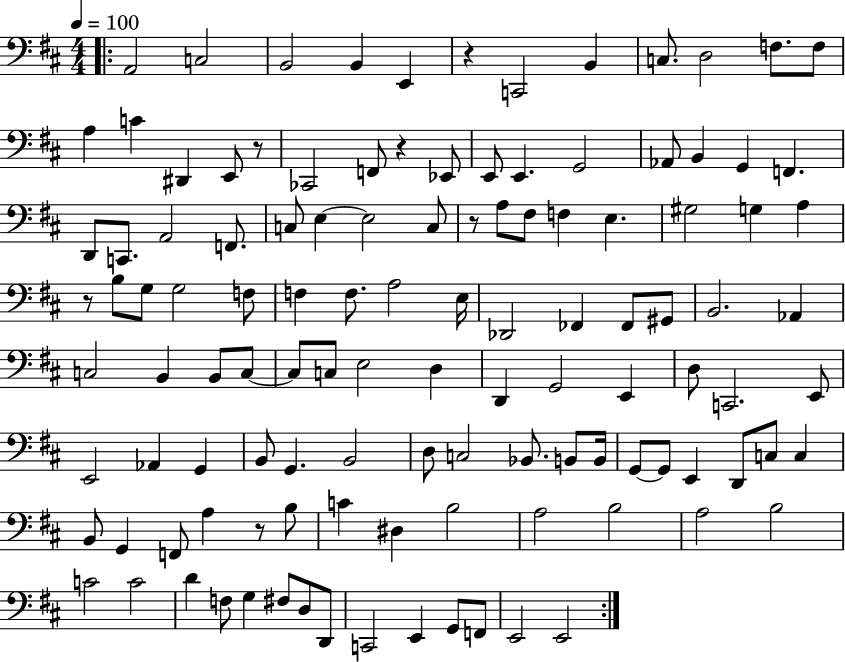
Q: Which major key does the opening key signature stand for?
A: D major